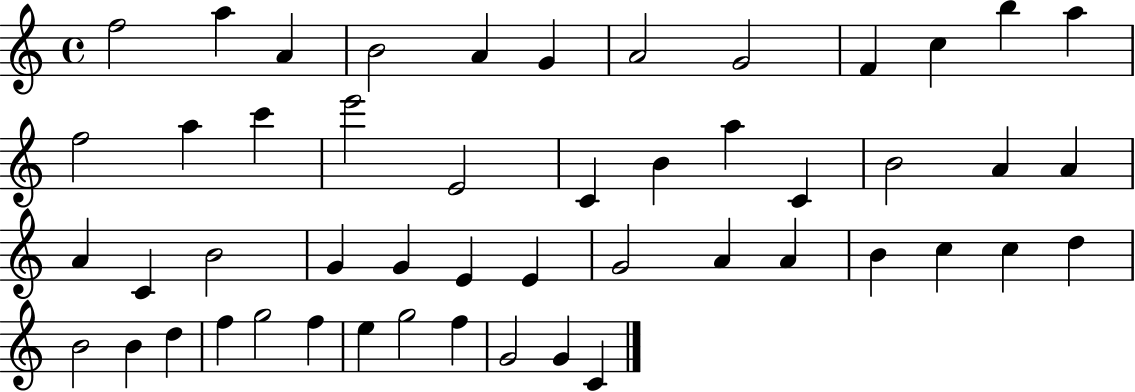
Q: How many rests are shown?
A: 0